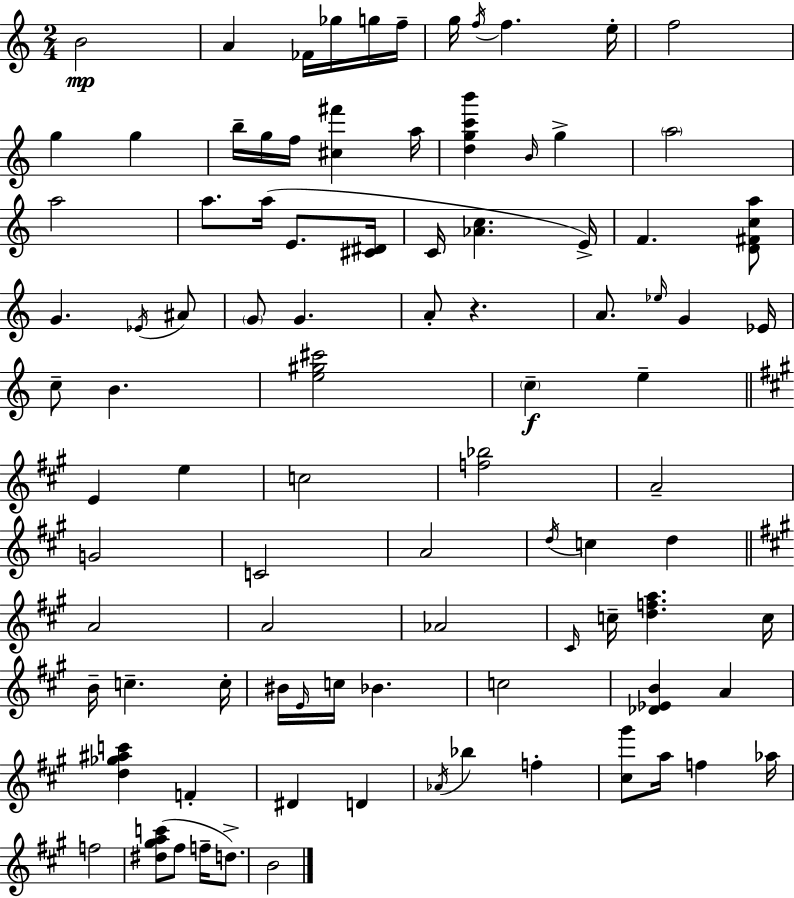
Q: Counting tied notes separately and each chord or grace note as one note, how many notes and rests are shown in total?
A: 93